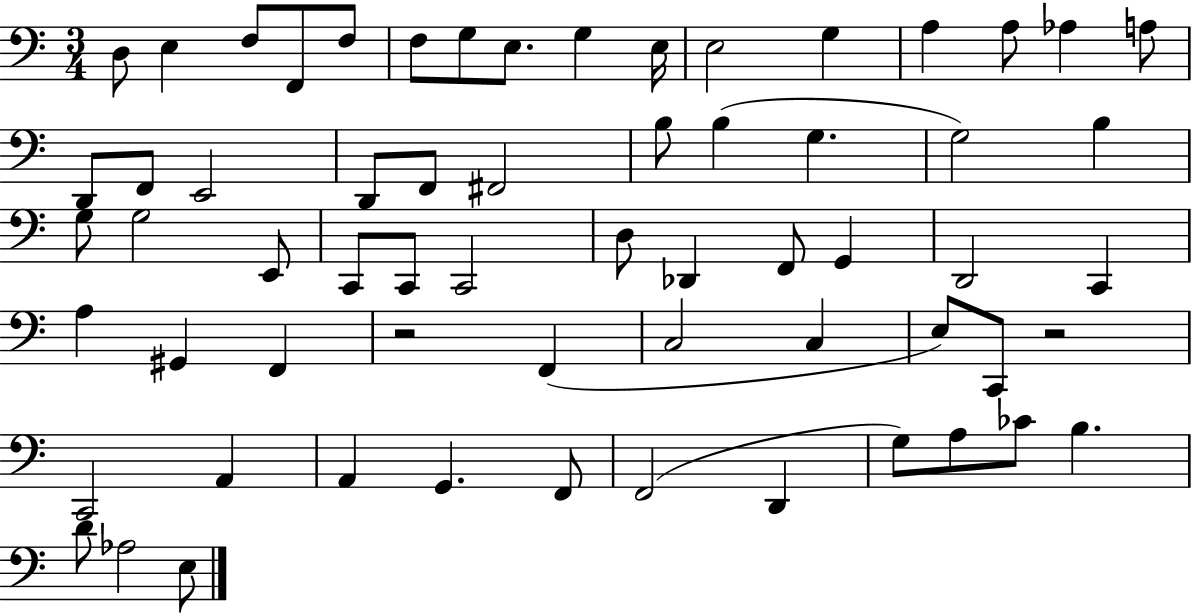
{
  \clef bass
  \numericTimeSignature
  \time 3/4
  \key c \major
  d8 e4 f8 f,8 f8 | f8 g8 e8. g4 e16 | e2 g4 | a4 a8 aes4 a8 | \break d,8 f,8 e,2 | d,8 f,8 fis,2 | b8 b4( g4. | g2) b4 | \break g8 g2 e,8 | c,8 c,8 c,2 | d8 des,4 f,8 g,4 | d,2 c,4 | \break a4 gis,4 f,4 | r2 f,4( | c2 c4 | e8) c,8 r2 | \break c,2 a,4 | a,4 g,4. f,8 | f,2( d,4 | g8) a8 ces'8 b4. | \break d'8 aes2 e8 | \bar "|."
}